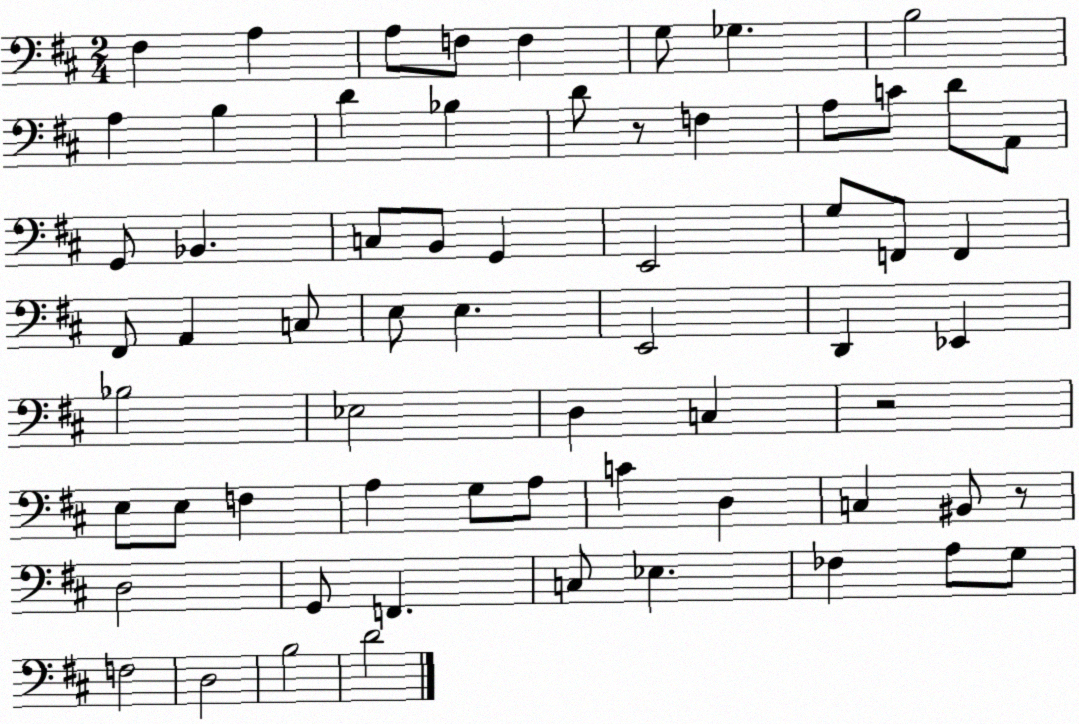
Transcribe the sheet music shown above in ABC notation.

X:1
T:
M:2/4
L:1/8
K:D clef=bass
F,2 A,2 | A, =F, =F,2 | G, _G,3 | B,4 |
A,2 B,2 | D2 _B,2 | D z =F,2 | A, =C D A,, |
G,, _B,,3 | =C, B,, G,,2 | E,,4 | G, =F,, =F,,2 |
F,, A,,2 =C, | E, E,3 | E,,4 | D,,2 _E,,2 |
_B,4 | _E,4 | D,2 =C,2 | z4 |
E, E, =F,2 | A,2 G, A, | =C2 D,2 | =C,2 ^B,, z |
D,4 | G,, =F,,3 | =C, _E,3 | _F,2 A, G, |
=F,4 | D,4 | B,4 | D4 |]